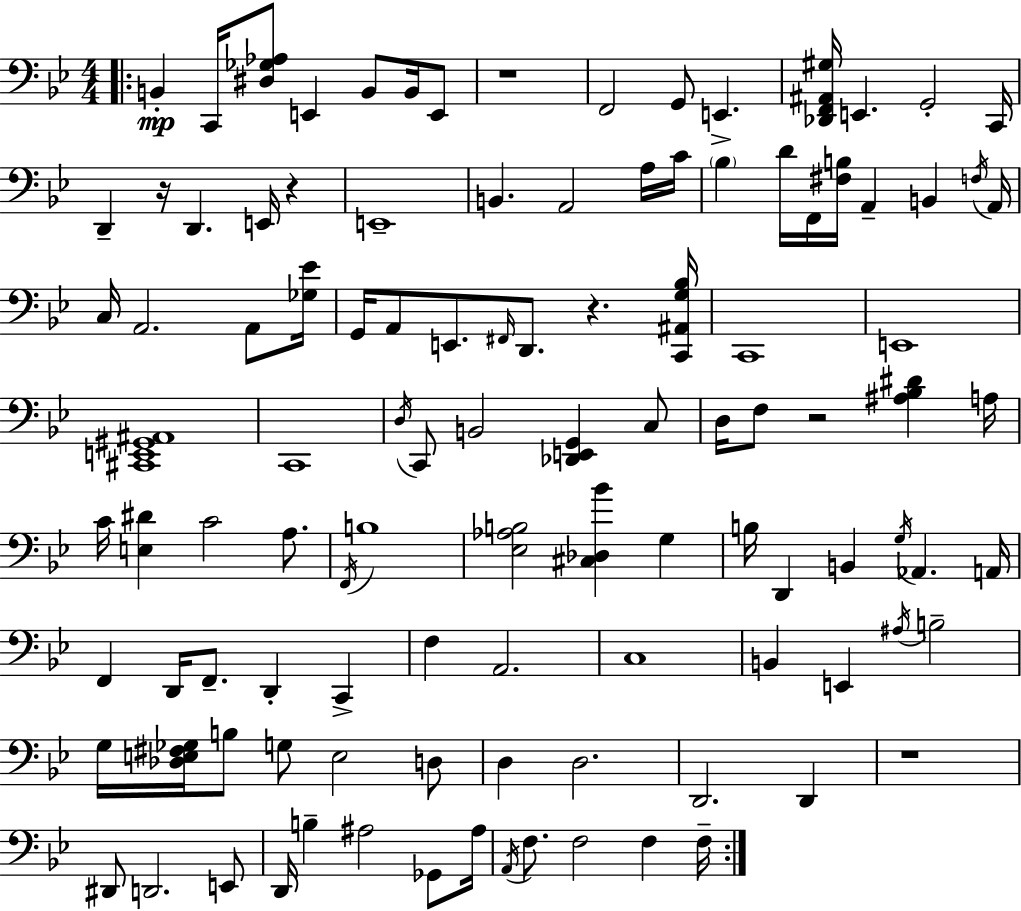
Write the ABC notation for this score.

X:1
T:
M:4/4
L:1/8
K:Gm clef=bass
|: !mp!.=B,,2 C,,/2 [^D,_G,_A,] =E,,2 =B,, =B,,/2 =E,, | z8 | F,,4 G,, !accent!=E,,3 | [_D,,F,,^A,,^G,]/2 =E,,3 .=G,,4 C,,/2 |
!tenuto!D,,2 z/2 D,,3 =E,,/2 z2 | !tenuto!=E,,8 | =B,,3 A,,4 A,/2 C/2 | B,2 D/2 F,,/2 [^F,=B,]/2 !tenuto!A,,2 =B,,2 {/=F,/2} A,,/2 |
C,/2 A,,6 A,, [_G,E]/2 | G,,/2 A,, =E,,3/2 {^F,,/2} D,,3/2 z3 [C,,^A,,G,B,]/2 | C,,8 | =E,,8 |
[^C,,=E,,^G,,^A,,]8 | C,,8 | {/D,/2} C,, =B,,4 [_D,,=E,,G,,]2 C, | D,/2 F, z4 [^A,B,^D]2 =A,/2 |
C/2 [=E,^D]2 C4 A,3/2 | {/F,,/2} =B,8 | [E,_A,=B,]4 [^C,_D,_B]2 G,2 | =B,/2 D,,2 =B,,2 {/G,/2} _A,,3 =A,,/2 |
F,,2 D,,/2 !tenuto!F,,3/2 .D,,2 !accent!C,,2 | F,2 A,,6 | C,8 | =B,,2 =E,,2 {/^A,/2} !tenuto!=B,4 |
G,/2 [_D,=E,^F,_G,]/2 =B, =G, =E,4 =D, | D,2 D,6 | D,,6 D,,2 | z8 |
^D,, =D,,6 =E,, | D,,/2 !tenuto!=B,2 ^A,4 _G,, ^A,/2 | {/A,,/2} F,3/2 F,4 F,2 !tenuto!F,/2 :|